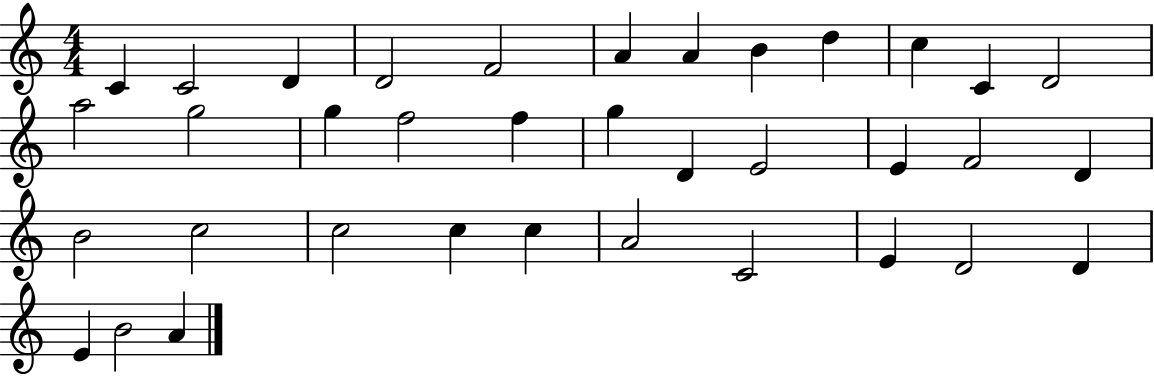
C4/q C4/h D4/q D4/h F4/h A4/q A4/q B4/q D5/q C5/q C4/q D4/h A5/h G5/h G5/q F5/h F5/q G5/q D4/q E4/h E4/q F4/h D4/q B4/h C5/h C5/h C5/q C5/q A4/h C4/h E4/q D4/h D4/q E4/q B4/h A4/q